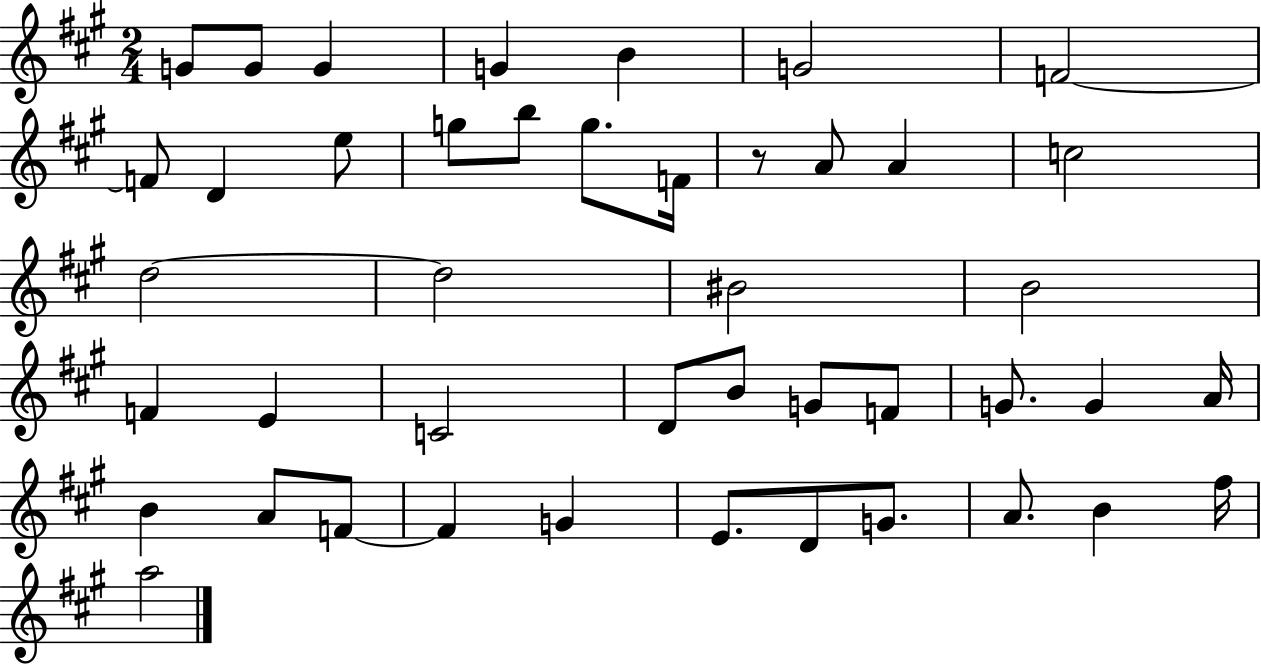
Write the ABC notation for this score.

X:1
T:
M:2/4
L:1/8
K:A
=G =G =G2 | =G2 B2 | =G4 | =F4- |
=F D2 e | =g b =g3/2 =F/2 | z A A2 | =c4 |
d4- | d4 | ^B4 | B4 |
=F2 E2 | =C4 | D B =G =F | =G3/2 =G2 A/2 |
B2 A =F- | =F2 =G2 | E3/2 D =G3/2 | A3/2 B2 f/2 |
a4 |]